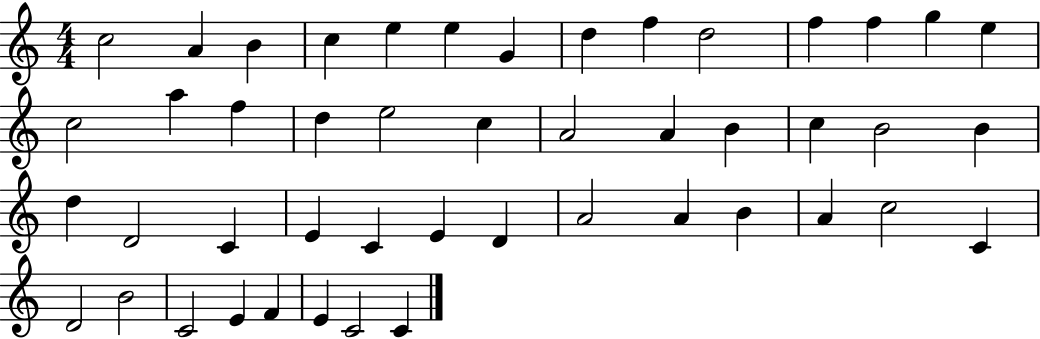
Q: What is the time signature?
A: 4/4